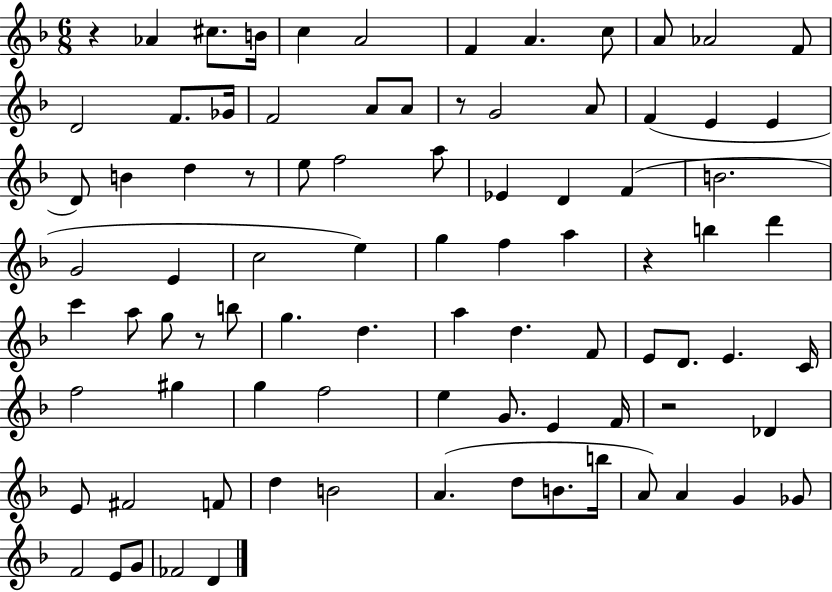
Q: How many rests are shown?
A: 6